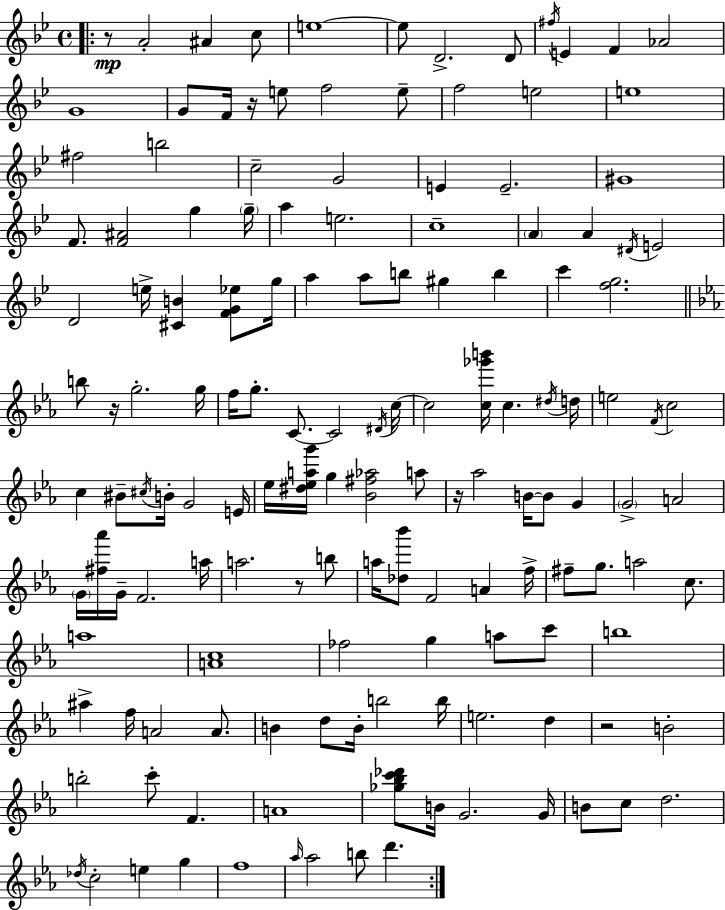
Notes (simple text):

R/e A4/h A#4/q C5/e E5/w E5/e D4/h. D4/e {F#5/s} E4/q F4/q Ab4/h G4/w G4/e F4/s R/s E5/e F5/h E5/e F5/h E5/h E5/w F#5/h B5/h C5/h G4/h E4/q E4/h. G#4/w F4/e. [F4,A#4]/h G5/q G5/s A5/q E5/h. C5/w A4/q A4/q {D#4/s} E4/h D4/h E5/s [C#4,B4]/q [F4,G4,Eb5]/e G5/s A5/q A5/e B5/e G#5/q B5/q C6/q [F5,G5]/h. B5/e R/s G5/h. G5/s F5/s G5/e. C4/e. C4/h {D#4/s} C5/s C5/h [C5,Gb6,B6]/s C5/q. {D#5/s} D5/s E5/h {F4/s} C5/h C5/q B#4/e {C#5/s} B4/s G4/h E4/s Eb5/s [D#5,Eb5,A5,G6]/s G5/q [Bb4,F#5,Ab5]/h A5/e R/s Ab5/h B4/s B4/e G4/q G4/h A4/h G4/s [F#5,Ab6]/s G4/s F4/h. A5/s A5/h. R/e B5/e A5/s [Db5,Bb6]/e F4/h A4/q F5/s F#5/e G5/e. A5/h C5/e. A5/w [A4,C5]/w Fb5/h G5/q A5/e C6/e B5/w A#5/q F5/s A4/h A4/e. B4/q D5/e B4/s B5/h B5/s E5/h. D5/q R/h B4/h B5/h C6/e F4/q. A4/w [Gb5,Bb5,C6,Db6]/e B4/s G4/h. G4/s B4/e C5/e D5/h. {Db5/s} C5/h E5/q G5/q F5/w {Ab5/s} Ab5/h B5/e D6/q.